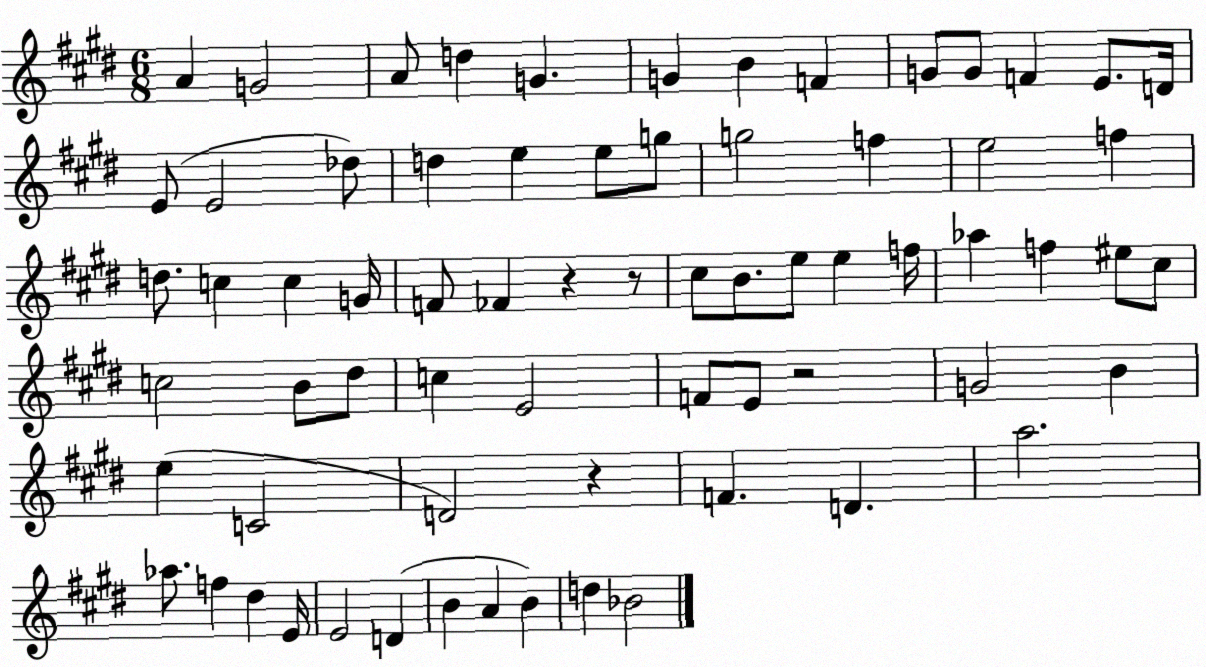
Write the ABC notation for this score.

X:1
T:
M:6/8
L:1/8
K:E
A2 =G4 | A =d2 =G3 | =G2 B2 =F2 | =G =G =F2 E3/2 =D/2 |
(E E4 _d) | =d2 e2 e =g | =g4 =f2 | e4 =f2 |
=d3/2 =c2 =c2 =G/2 | =F _F2 z2 z | c B3/2 e e2 =f/2 | _a2 =f2 ^e c |
=c4 B d | =c2 E4 | =F E z4 | =G4 B2 |
(e2 =C4 | =D4) z2 | =F3 =D3 | a6 |
_a3/2 =f2 d2 E/2 | E4 (=D2 | B2 A2 B2) | =d2 _B4 |]